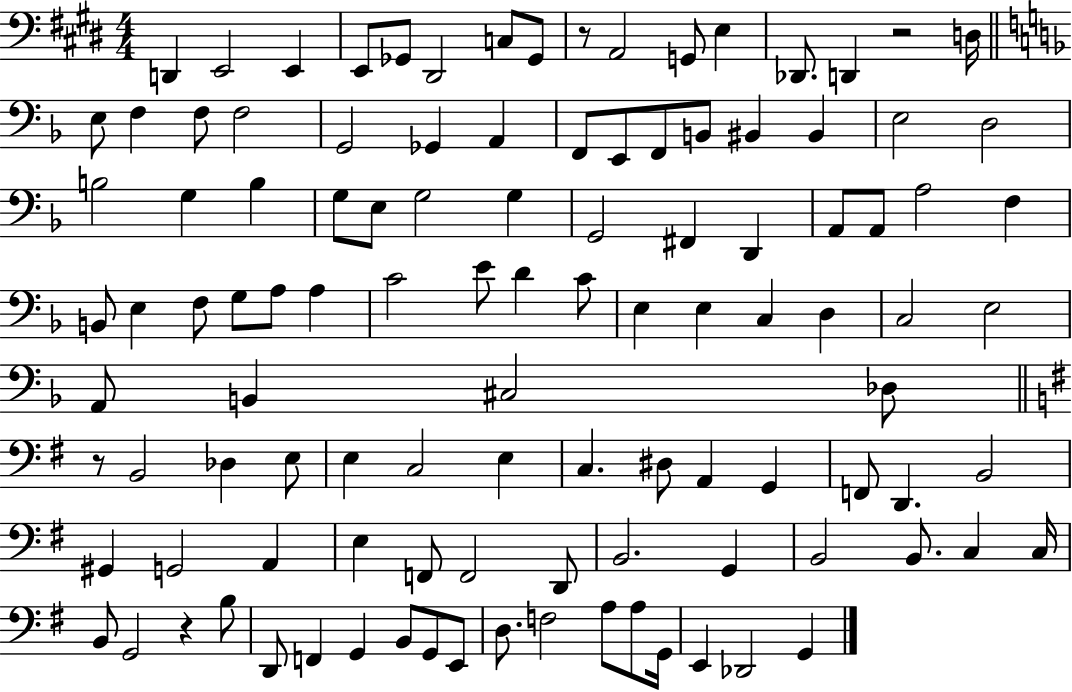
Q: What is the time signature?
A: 4/4